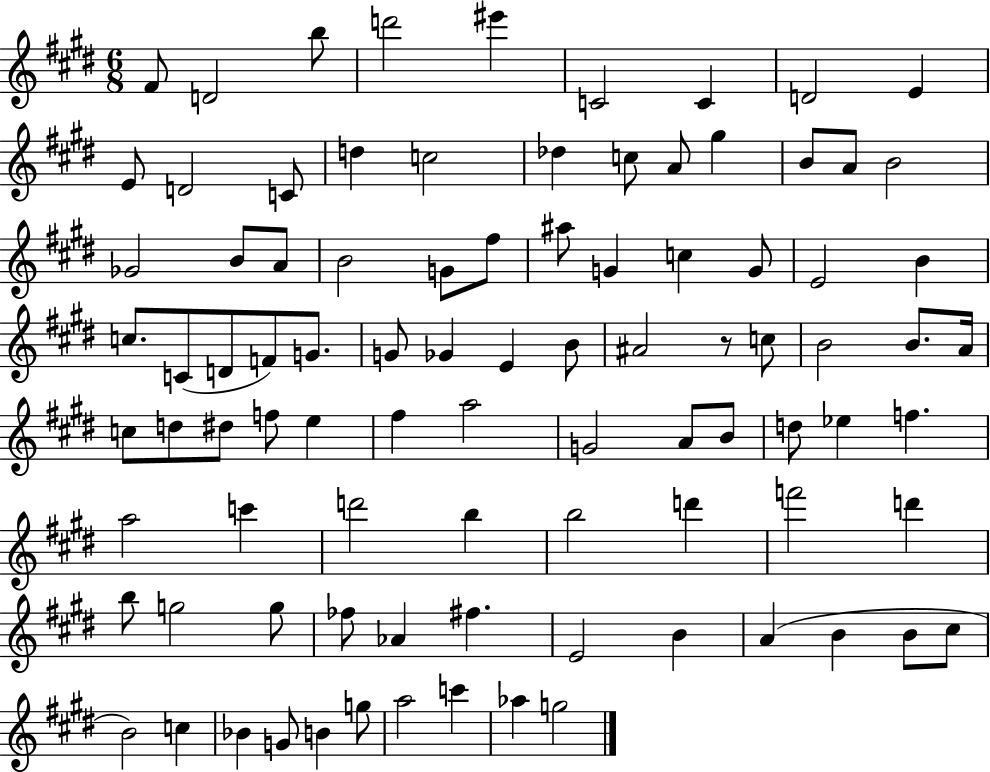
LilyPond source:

{
  \clef treble
  \numericTimeSignature
  \time 6/8
  \key e \major
  fis'8 d'2 b''8 | d'''2 eis'''4 | c'2 c'4 | d'2 e'4 | \break e'8 d'2 c'8 | d''4 c''2 | des''4 c''8 a'8 gis''4 | b'8 a'8 b'2 | \break ges'2 b'8 a'8 | b'2 g'8 fis''8 | ais''8 g'4 c''4 g'8 | e'2 b'4 | \break c''8. c'8( d'8 f'8) g'8. | g'8 ges'4 e'4 b'8 | ais'2 r8 c''8 | b'2 b'8. a'16 | \break c''8 d''8 dis''8 f''8 e''4 | fis''4 a''2 | g'2 a'8 b'8 | d''8 ees''4 f''4. | \break a''2 c'''4 | d'''2 b''4 | b''2 d'''4 | f'''2 d'''4 | \break b''8 g''2 g''8 | fes''8 aes'4 fis''4. | e'2 b'4 | a'4( b'4 b'8 cis''8 | \break b'2) c''4 | bes'4 g'8 b'4 g''8 | a''2 c'''4 | aes''4 g''2 | \break \bar "|."
}